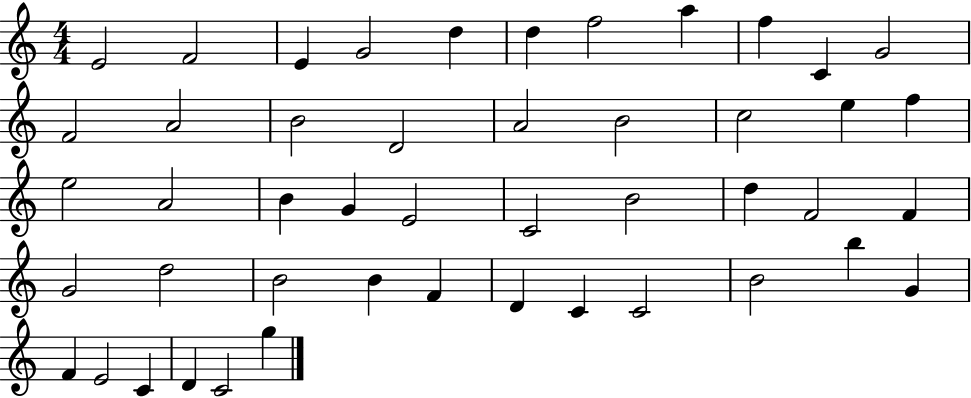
X:1
T:
M:4/4
L:1/8
K:C
E4 F4 | E2 G4 d2 | d2 f4 a2 | f2 C2 G4 |
F4 A4 | B4 D4 | A4 B4 | c4 e2 f2 |
e4 A4 | B2 G2 E4 | C4 B4 | d2 F4 F2 |
G4 d4 | B4 B2 F2 | D2 C2 C4 | B4 b2 G2 |
F2 E4 C2 | D2 C4 g2 |]